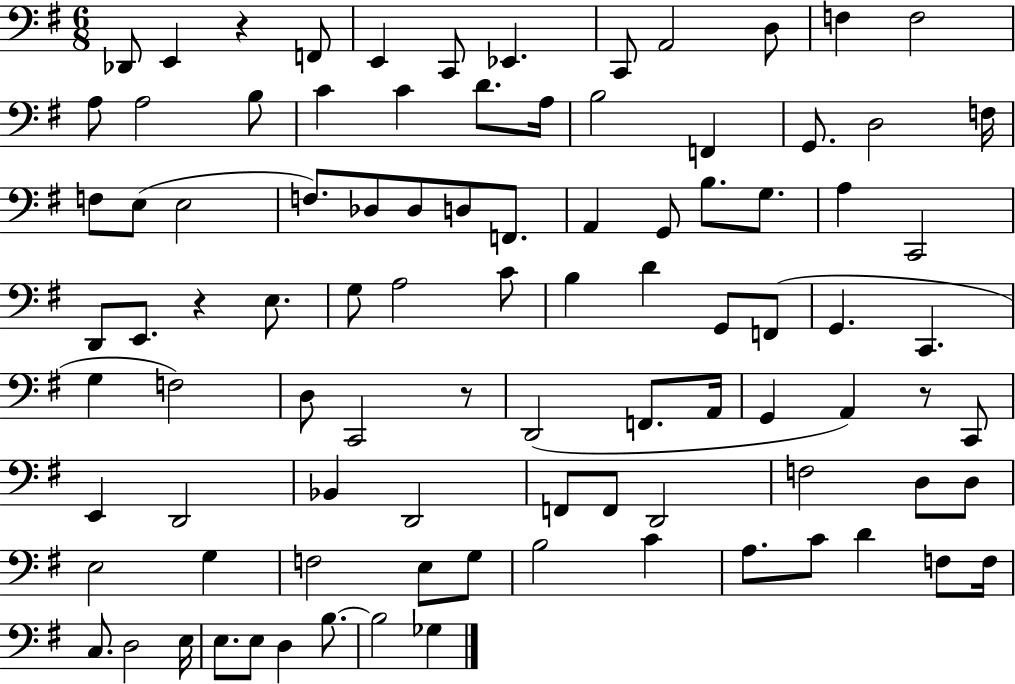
Db2/e E2/q R/q F2/e E2/q C2/e Eb2/q. C2/e A2/h D3/e F3/q F3/h A3/e A3/h B3/e C4/q C4/q D4/e. A3/s B3/h F2/q G2/e. D3/h F3/s F3/e E3/e E3/h F3/e. Db3/e Db3/e D3/e F2/e. A2/q G2/e B3/e. G3/e. A3/q C2/h D2/e E2/e. R/q E3/e. G3/e A3/h C4/e B3/q D4/q G2/e F2/e G2/q. C2/q. G3/q F3/h D3/e C2/h R/e D2/h F2/e. A2/s G2/q A2/q R/e C2/e E2/q D2/h Bb2/q D2/h F2/e F2/e D2/h F3/h D3/e D3/e E3/h G3/q F3/h E3/e G3/e B3/h C4/q A3/e. C4/e D4/q F3/e F3/s C3/e. D3/h E3/s E3/e. E3/e D3/q B3/e. B3/h Gb3/q